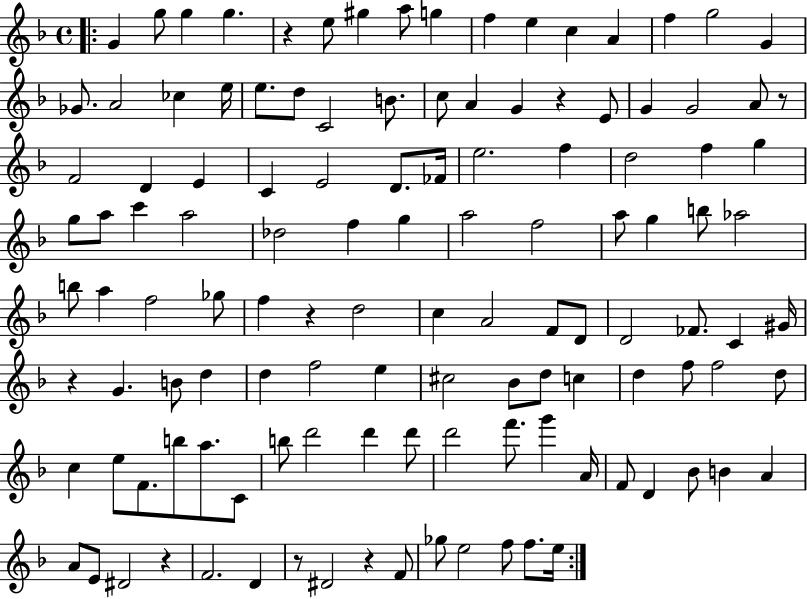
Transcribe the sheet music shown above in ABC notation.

X:1
T:
M:C
L:1/8
K:F
|: G2 g g2 g3 | z2 e ^g2 a =g2 | f2 e2 c2 A2 | f2 g4 G2 |
_G3/2 A4 _c2 e/2 | e3/2 d C4 =B3/2 | c A2 G2 z2 E | G2 G4 A z |
F4 D2 E2 | C2 E4 D3/2 _F/2 | e6 f2 | d4 f2 g2 |
g a c'2 a4 | _d4 f2 g2 | a4 f4 | a g2 =b _a4 |
=b a2 f4 _g | f2 z2 d4 | c2 A4 F D | D4 _F3/2 C2 ^G/2 |
z2 G3 =B d2 | d2 f4 e2 | ^c4 B d =c2 | d2 f f4 d |
c2 e F3/2 =b a3/2 C | =b d'4 d'2 d' | d'4 f'3/2 g'2 A/2 | F D2 B =B2 A2 |
A E ^D4 z2 | F6 D2 | z ^D4 z2 F | _g e4 f f3/2 e/2 :|